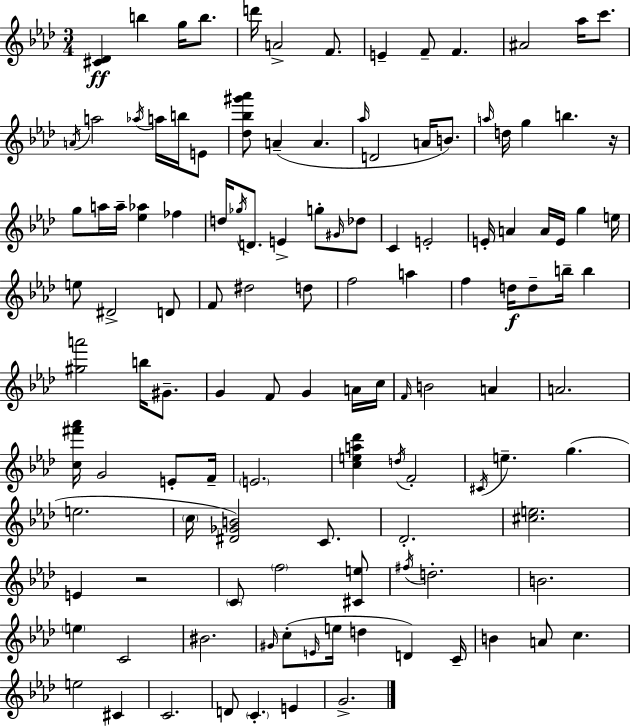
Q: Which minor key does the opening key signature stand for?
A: F minor